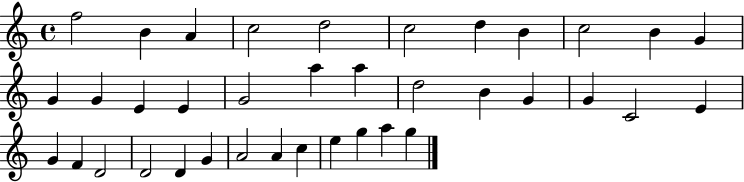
X:1
T:
M:C
L:1/8
K:C
f4 B2 A2 | c4 d4 | c4 d2 B2 | c4 B2 G2 |
G2 G2 E2 E2 | G4 a2 a2 | d4 B2 G2 | G2 C4 E2 |
G2 F2 D4 | D4 D2 G2 | A4 A2 c2 | e2 g2 a2 g2 |]